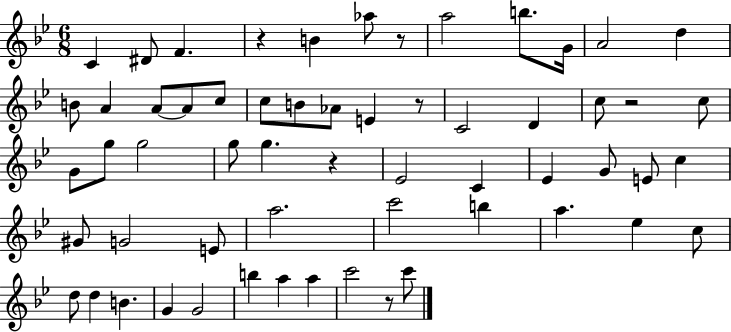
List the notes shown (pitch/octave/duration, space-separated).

C4/q D#4/e F4/q. R/q B4/q Ab5/e R/e A5/h B5/e. G4/s A4/h D5/q B4/e A4/q A4/e A4/e C5/e C5/e B4/e Ab4/e E4/q R/e C4/h D4/q C5/e R/h C5/e G4/e G5/e G5/h G5/e G5/q. R/q Eb4/h C4/q Eb4/q G4/e E4/e C5/q G#4/e G4/h E4/e A5/h. C6/h B5/q A5/q. Eb5/q C5/e D5/e D5/q B4/q. G4/q G4/h B5/q A5/q A5/q C6/h R/e C6/e